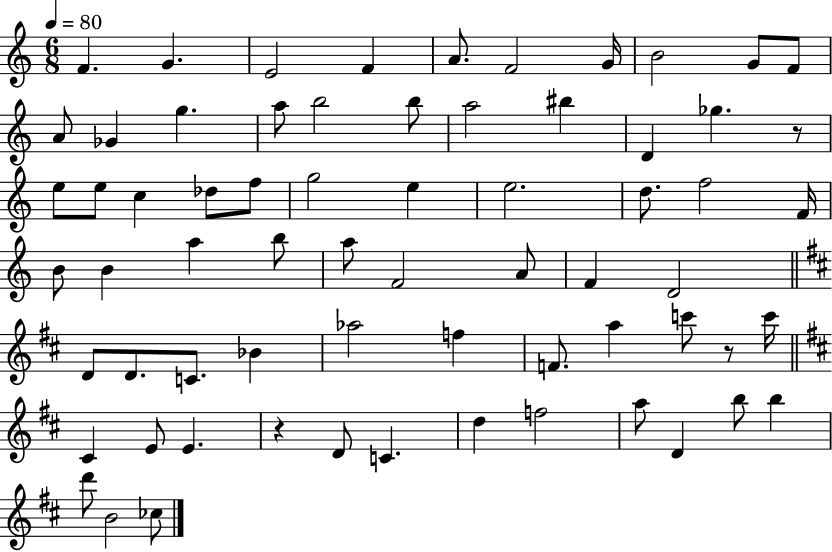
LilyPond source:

{
  \clef treble
  \numericTimeSignature
  \time 6/8
  \key c \major
  \tempo 4 = 80
  f'4. g'4. | e'2 f'4 | a'8. f'2 g'16 | b'2 g'8 f'8 | \break a'8 ges'4 g''4. | a''8 b''2 b''8 | a''2 bis''4 | d'4 ges''4. r8 | \break e''8 e''8 c''4 des''8 f''8 | g''2 e''4 | e''2. | d''8. f''2 f'16 | \break b'8 b'4 a''4 b''8 | a''8 f'2 a'8 | f'4 d'2 | \bar "||" \break \key d \major d'8 d'8. c'8. bes'4 | aes''2 f''4 | f'8. a''4 c'''8 r8 c'''16 | \bar "||" \break \key d \major cis'4 e'8 e'4. | r4 d'8 c'4. | d''4 f''2 | a''8 d'4 b''8 b''4 | \break d'''8 b'2 ces''8 | \bar "|."
}